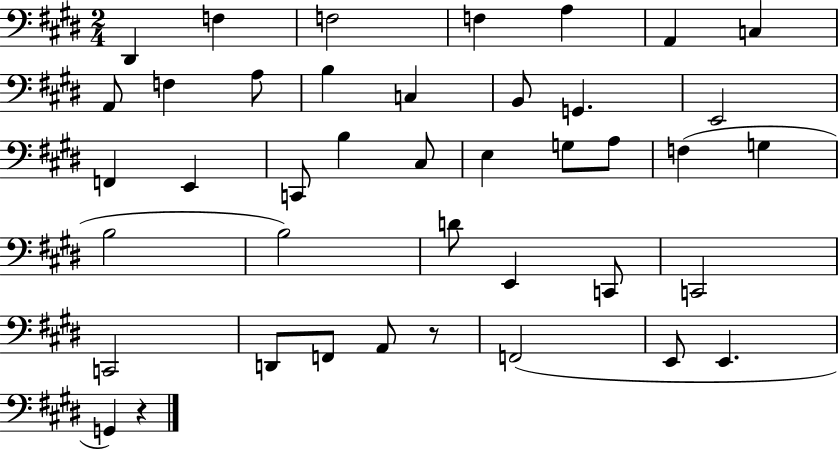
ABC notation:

X:1
T:
M:2/4
L:1/8
K:E clef=bass
D,,2 =F,2 | =F,4 | =F,2 A,2 | A,,2 =C,2 |
A,, =F,2 A, | B,2 =C,2 | B,, =G,,3 | E,,4 |
=F,,2 E,,2 | =C,, B,2 ^C, | E,2 =G, A, | (=F,2 =G,2 |
B,4 | B,4) | =D E,,2 =C,, | =C,,4 |
=C,,4 | =D,, =F,, A,, z | (=F,,4 | E,, E,,3 |
=G,,2) z2 |]